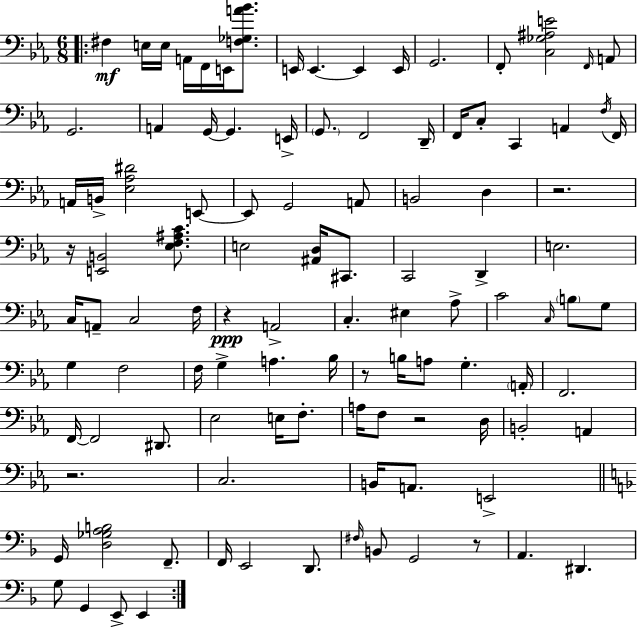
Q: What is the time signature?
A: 6/8